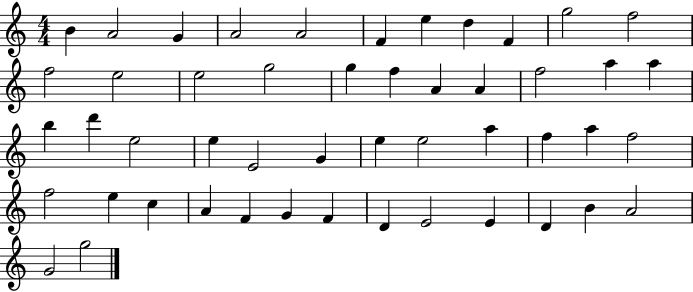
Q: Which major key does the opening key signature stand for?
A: C major